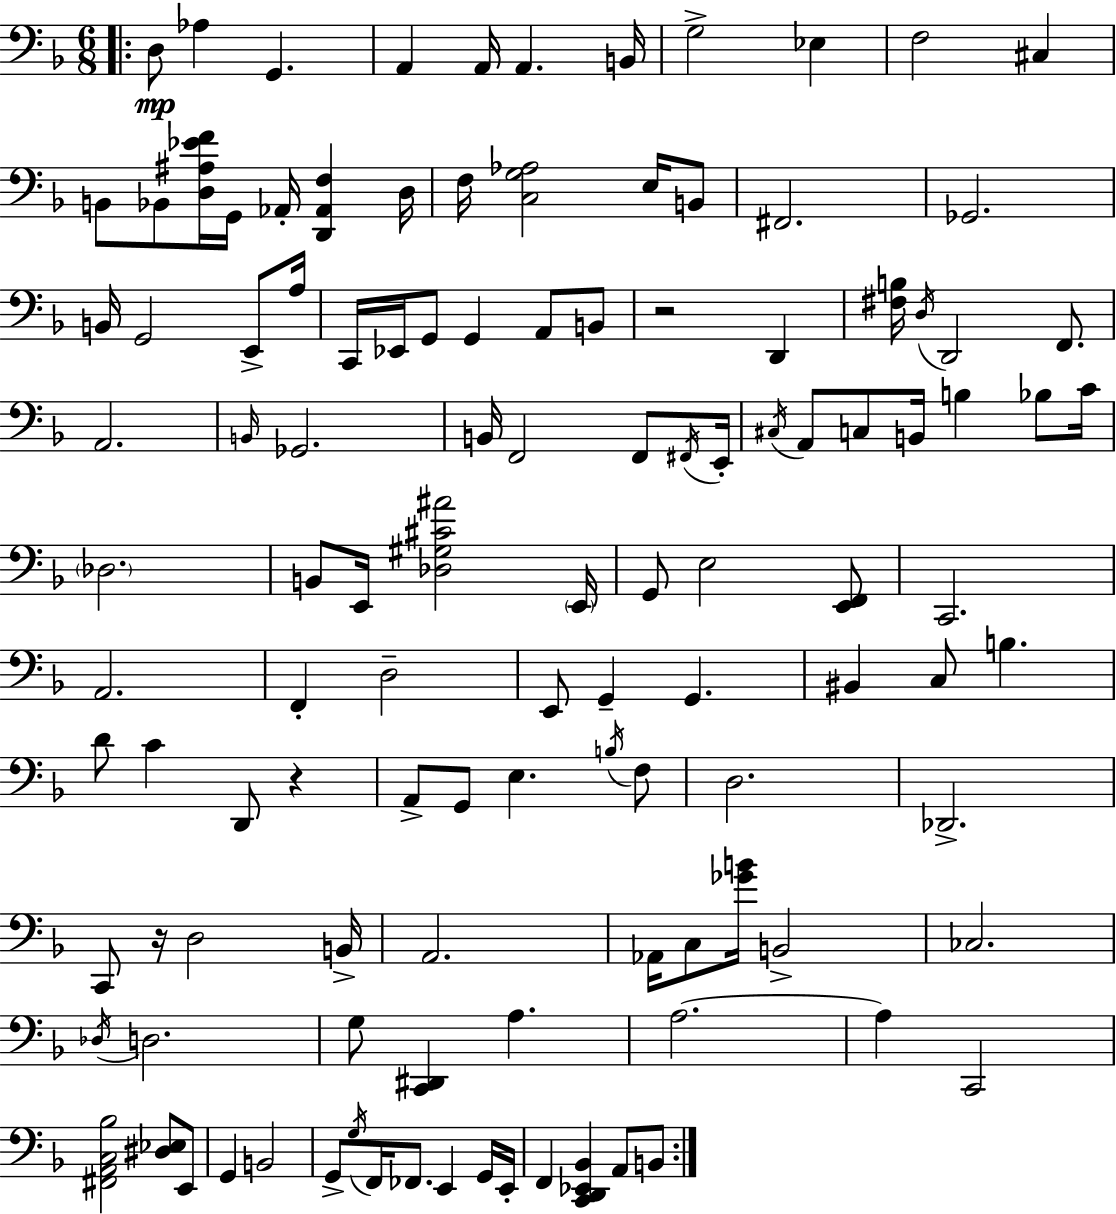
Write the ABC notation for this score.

X:1
T:
M:6/8
L:1/8
K:F clef=bass
|: !mp!D, _A,2 G,,3 | A,,2 A,,/2 A,,3 =B,,/2 | !accent!G,4 _E,2 | F,4 ^C,2 |
=B,, _B,, [D,^A,_EF]/2 G,,/2 ._A,,/2 [D,,_A,,F,]2 D,/2 | F,/2 [C,G,_A,]4 E,/2 =B,, | ^F,,6 | _G,,6 |
=B,,/2 G,,4 !accent!E,, A,/2 | C,,/2 _E,,/2 G,, G,,2 A,, =B,, | z4 D,,2 | [^F,=B,]/2 {/D,/2} D,,4 =F,,3/2 |
A,,6 | {=B,,/2} _G,,6 | =B,,/2 F,,4 F,, {/^F,,/2} .E,,/2 | {/^C,/2} A,, =C, =B,,/2 =B,2 _B, =C/2 |
_D,6 | =B,, E,,/2 [_D,^G,^C^A]4 E,,/2 | G,, E,4 [E,,F,,] | C,,6 |
A,,6 | .F,,2 !tenuto!D,4 | E,, !tenuto!G,,2 G,,3 | ^B,,2 C, =B,3 |
D C2 D,, z2 | !accent!A,, G,, E,3 {/=B,/2} F, | D,6 | !accent!_D,,6 |
C,, z/2 D,4 !accent!=B,,/2 | A,,6 | _A,,/2 C, [_G=B]/2 !accent!=B,,4 | _C,6 |
{/_D,/2} =D,6 | G, [C,,^D,,]2 A,3 | A,6- | A,2 C,,4 |
[^F,,A,,C,B,]4 [^D,_E,] =E,, | G,,2 =B,,4 | !accent!G,, {/G,/2} F,,/2 _F,,3/2 E,,2 G,,/2 .E,,/2 | F,,2 [C,,D,,_E,,B,,]2 A,, =B,, :|